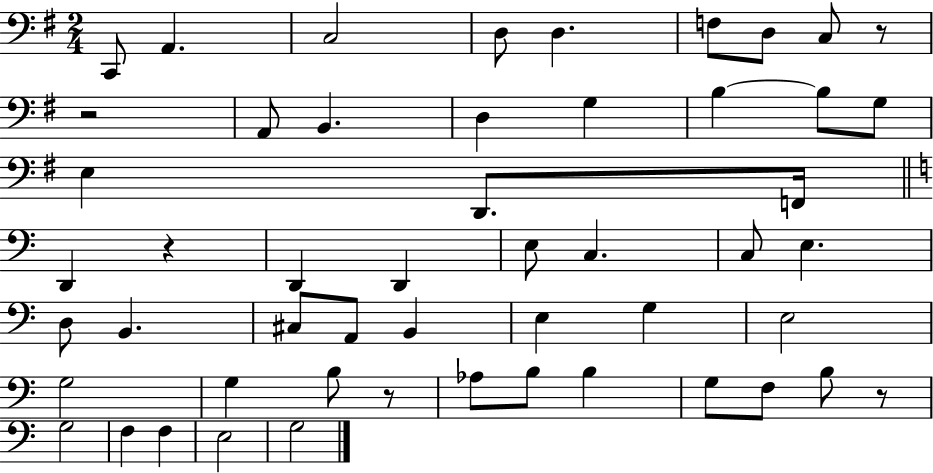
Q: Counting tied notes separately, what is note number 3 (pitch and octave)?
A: C3